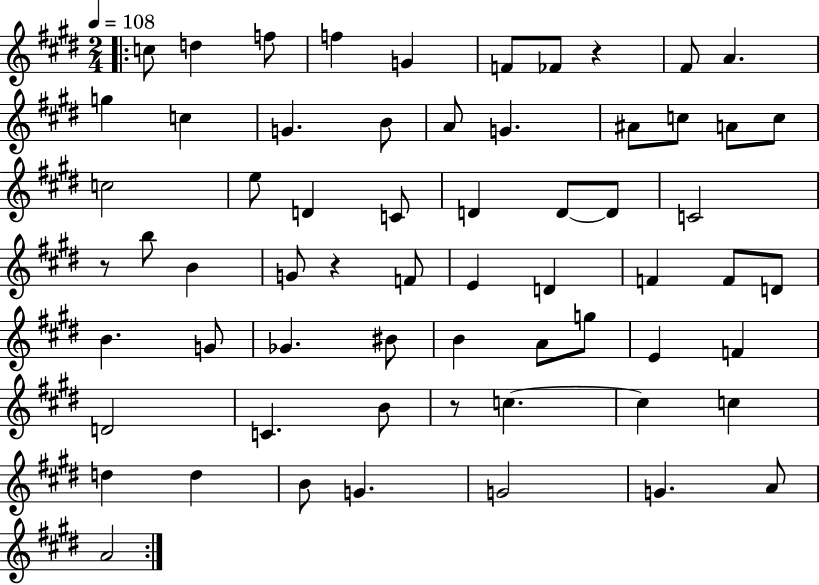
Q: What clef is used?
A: treble